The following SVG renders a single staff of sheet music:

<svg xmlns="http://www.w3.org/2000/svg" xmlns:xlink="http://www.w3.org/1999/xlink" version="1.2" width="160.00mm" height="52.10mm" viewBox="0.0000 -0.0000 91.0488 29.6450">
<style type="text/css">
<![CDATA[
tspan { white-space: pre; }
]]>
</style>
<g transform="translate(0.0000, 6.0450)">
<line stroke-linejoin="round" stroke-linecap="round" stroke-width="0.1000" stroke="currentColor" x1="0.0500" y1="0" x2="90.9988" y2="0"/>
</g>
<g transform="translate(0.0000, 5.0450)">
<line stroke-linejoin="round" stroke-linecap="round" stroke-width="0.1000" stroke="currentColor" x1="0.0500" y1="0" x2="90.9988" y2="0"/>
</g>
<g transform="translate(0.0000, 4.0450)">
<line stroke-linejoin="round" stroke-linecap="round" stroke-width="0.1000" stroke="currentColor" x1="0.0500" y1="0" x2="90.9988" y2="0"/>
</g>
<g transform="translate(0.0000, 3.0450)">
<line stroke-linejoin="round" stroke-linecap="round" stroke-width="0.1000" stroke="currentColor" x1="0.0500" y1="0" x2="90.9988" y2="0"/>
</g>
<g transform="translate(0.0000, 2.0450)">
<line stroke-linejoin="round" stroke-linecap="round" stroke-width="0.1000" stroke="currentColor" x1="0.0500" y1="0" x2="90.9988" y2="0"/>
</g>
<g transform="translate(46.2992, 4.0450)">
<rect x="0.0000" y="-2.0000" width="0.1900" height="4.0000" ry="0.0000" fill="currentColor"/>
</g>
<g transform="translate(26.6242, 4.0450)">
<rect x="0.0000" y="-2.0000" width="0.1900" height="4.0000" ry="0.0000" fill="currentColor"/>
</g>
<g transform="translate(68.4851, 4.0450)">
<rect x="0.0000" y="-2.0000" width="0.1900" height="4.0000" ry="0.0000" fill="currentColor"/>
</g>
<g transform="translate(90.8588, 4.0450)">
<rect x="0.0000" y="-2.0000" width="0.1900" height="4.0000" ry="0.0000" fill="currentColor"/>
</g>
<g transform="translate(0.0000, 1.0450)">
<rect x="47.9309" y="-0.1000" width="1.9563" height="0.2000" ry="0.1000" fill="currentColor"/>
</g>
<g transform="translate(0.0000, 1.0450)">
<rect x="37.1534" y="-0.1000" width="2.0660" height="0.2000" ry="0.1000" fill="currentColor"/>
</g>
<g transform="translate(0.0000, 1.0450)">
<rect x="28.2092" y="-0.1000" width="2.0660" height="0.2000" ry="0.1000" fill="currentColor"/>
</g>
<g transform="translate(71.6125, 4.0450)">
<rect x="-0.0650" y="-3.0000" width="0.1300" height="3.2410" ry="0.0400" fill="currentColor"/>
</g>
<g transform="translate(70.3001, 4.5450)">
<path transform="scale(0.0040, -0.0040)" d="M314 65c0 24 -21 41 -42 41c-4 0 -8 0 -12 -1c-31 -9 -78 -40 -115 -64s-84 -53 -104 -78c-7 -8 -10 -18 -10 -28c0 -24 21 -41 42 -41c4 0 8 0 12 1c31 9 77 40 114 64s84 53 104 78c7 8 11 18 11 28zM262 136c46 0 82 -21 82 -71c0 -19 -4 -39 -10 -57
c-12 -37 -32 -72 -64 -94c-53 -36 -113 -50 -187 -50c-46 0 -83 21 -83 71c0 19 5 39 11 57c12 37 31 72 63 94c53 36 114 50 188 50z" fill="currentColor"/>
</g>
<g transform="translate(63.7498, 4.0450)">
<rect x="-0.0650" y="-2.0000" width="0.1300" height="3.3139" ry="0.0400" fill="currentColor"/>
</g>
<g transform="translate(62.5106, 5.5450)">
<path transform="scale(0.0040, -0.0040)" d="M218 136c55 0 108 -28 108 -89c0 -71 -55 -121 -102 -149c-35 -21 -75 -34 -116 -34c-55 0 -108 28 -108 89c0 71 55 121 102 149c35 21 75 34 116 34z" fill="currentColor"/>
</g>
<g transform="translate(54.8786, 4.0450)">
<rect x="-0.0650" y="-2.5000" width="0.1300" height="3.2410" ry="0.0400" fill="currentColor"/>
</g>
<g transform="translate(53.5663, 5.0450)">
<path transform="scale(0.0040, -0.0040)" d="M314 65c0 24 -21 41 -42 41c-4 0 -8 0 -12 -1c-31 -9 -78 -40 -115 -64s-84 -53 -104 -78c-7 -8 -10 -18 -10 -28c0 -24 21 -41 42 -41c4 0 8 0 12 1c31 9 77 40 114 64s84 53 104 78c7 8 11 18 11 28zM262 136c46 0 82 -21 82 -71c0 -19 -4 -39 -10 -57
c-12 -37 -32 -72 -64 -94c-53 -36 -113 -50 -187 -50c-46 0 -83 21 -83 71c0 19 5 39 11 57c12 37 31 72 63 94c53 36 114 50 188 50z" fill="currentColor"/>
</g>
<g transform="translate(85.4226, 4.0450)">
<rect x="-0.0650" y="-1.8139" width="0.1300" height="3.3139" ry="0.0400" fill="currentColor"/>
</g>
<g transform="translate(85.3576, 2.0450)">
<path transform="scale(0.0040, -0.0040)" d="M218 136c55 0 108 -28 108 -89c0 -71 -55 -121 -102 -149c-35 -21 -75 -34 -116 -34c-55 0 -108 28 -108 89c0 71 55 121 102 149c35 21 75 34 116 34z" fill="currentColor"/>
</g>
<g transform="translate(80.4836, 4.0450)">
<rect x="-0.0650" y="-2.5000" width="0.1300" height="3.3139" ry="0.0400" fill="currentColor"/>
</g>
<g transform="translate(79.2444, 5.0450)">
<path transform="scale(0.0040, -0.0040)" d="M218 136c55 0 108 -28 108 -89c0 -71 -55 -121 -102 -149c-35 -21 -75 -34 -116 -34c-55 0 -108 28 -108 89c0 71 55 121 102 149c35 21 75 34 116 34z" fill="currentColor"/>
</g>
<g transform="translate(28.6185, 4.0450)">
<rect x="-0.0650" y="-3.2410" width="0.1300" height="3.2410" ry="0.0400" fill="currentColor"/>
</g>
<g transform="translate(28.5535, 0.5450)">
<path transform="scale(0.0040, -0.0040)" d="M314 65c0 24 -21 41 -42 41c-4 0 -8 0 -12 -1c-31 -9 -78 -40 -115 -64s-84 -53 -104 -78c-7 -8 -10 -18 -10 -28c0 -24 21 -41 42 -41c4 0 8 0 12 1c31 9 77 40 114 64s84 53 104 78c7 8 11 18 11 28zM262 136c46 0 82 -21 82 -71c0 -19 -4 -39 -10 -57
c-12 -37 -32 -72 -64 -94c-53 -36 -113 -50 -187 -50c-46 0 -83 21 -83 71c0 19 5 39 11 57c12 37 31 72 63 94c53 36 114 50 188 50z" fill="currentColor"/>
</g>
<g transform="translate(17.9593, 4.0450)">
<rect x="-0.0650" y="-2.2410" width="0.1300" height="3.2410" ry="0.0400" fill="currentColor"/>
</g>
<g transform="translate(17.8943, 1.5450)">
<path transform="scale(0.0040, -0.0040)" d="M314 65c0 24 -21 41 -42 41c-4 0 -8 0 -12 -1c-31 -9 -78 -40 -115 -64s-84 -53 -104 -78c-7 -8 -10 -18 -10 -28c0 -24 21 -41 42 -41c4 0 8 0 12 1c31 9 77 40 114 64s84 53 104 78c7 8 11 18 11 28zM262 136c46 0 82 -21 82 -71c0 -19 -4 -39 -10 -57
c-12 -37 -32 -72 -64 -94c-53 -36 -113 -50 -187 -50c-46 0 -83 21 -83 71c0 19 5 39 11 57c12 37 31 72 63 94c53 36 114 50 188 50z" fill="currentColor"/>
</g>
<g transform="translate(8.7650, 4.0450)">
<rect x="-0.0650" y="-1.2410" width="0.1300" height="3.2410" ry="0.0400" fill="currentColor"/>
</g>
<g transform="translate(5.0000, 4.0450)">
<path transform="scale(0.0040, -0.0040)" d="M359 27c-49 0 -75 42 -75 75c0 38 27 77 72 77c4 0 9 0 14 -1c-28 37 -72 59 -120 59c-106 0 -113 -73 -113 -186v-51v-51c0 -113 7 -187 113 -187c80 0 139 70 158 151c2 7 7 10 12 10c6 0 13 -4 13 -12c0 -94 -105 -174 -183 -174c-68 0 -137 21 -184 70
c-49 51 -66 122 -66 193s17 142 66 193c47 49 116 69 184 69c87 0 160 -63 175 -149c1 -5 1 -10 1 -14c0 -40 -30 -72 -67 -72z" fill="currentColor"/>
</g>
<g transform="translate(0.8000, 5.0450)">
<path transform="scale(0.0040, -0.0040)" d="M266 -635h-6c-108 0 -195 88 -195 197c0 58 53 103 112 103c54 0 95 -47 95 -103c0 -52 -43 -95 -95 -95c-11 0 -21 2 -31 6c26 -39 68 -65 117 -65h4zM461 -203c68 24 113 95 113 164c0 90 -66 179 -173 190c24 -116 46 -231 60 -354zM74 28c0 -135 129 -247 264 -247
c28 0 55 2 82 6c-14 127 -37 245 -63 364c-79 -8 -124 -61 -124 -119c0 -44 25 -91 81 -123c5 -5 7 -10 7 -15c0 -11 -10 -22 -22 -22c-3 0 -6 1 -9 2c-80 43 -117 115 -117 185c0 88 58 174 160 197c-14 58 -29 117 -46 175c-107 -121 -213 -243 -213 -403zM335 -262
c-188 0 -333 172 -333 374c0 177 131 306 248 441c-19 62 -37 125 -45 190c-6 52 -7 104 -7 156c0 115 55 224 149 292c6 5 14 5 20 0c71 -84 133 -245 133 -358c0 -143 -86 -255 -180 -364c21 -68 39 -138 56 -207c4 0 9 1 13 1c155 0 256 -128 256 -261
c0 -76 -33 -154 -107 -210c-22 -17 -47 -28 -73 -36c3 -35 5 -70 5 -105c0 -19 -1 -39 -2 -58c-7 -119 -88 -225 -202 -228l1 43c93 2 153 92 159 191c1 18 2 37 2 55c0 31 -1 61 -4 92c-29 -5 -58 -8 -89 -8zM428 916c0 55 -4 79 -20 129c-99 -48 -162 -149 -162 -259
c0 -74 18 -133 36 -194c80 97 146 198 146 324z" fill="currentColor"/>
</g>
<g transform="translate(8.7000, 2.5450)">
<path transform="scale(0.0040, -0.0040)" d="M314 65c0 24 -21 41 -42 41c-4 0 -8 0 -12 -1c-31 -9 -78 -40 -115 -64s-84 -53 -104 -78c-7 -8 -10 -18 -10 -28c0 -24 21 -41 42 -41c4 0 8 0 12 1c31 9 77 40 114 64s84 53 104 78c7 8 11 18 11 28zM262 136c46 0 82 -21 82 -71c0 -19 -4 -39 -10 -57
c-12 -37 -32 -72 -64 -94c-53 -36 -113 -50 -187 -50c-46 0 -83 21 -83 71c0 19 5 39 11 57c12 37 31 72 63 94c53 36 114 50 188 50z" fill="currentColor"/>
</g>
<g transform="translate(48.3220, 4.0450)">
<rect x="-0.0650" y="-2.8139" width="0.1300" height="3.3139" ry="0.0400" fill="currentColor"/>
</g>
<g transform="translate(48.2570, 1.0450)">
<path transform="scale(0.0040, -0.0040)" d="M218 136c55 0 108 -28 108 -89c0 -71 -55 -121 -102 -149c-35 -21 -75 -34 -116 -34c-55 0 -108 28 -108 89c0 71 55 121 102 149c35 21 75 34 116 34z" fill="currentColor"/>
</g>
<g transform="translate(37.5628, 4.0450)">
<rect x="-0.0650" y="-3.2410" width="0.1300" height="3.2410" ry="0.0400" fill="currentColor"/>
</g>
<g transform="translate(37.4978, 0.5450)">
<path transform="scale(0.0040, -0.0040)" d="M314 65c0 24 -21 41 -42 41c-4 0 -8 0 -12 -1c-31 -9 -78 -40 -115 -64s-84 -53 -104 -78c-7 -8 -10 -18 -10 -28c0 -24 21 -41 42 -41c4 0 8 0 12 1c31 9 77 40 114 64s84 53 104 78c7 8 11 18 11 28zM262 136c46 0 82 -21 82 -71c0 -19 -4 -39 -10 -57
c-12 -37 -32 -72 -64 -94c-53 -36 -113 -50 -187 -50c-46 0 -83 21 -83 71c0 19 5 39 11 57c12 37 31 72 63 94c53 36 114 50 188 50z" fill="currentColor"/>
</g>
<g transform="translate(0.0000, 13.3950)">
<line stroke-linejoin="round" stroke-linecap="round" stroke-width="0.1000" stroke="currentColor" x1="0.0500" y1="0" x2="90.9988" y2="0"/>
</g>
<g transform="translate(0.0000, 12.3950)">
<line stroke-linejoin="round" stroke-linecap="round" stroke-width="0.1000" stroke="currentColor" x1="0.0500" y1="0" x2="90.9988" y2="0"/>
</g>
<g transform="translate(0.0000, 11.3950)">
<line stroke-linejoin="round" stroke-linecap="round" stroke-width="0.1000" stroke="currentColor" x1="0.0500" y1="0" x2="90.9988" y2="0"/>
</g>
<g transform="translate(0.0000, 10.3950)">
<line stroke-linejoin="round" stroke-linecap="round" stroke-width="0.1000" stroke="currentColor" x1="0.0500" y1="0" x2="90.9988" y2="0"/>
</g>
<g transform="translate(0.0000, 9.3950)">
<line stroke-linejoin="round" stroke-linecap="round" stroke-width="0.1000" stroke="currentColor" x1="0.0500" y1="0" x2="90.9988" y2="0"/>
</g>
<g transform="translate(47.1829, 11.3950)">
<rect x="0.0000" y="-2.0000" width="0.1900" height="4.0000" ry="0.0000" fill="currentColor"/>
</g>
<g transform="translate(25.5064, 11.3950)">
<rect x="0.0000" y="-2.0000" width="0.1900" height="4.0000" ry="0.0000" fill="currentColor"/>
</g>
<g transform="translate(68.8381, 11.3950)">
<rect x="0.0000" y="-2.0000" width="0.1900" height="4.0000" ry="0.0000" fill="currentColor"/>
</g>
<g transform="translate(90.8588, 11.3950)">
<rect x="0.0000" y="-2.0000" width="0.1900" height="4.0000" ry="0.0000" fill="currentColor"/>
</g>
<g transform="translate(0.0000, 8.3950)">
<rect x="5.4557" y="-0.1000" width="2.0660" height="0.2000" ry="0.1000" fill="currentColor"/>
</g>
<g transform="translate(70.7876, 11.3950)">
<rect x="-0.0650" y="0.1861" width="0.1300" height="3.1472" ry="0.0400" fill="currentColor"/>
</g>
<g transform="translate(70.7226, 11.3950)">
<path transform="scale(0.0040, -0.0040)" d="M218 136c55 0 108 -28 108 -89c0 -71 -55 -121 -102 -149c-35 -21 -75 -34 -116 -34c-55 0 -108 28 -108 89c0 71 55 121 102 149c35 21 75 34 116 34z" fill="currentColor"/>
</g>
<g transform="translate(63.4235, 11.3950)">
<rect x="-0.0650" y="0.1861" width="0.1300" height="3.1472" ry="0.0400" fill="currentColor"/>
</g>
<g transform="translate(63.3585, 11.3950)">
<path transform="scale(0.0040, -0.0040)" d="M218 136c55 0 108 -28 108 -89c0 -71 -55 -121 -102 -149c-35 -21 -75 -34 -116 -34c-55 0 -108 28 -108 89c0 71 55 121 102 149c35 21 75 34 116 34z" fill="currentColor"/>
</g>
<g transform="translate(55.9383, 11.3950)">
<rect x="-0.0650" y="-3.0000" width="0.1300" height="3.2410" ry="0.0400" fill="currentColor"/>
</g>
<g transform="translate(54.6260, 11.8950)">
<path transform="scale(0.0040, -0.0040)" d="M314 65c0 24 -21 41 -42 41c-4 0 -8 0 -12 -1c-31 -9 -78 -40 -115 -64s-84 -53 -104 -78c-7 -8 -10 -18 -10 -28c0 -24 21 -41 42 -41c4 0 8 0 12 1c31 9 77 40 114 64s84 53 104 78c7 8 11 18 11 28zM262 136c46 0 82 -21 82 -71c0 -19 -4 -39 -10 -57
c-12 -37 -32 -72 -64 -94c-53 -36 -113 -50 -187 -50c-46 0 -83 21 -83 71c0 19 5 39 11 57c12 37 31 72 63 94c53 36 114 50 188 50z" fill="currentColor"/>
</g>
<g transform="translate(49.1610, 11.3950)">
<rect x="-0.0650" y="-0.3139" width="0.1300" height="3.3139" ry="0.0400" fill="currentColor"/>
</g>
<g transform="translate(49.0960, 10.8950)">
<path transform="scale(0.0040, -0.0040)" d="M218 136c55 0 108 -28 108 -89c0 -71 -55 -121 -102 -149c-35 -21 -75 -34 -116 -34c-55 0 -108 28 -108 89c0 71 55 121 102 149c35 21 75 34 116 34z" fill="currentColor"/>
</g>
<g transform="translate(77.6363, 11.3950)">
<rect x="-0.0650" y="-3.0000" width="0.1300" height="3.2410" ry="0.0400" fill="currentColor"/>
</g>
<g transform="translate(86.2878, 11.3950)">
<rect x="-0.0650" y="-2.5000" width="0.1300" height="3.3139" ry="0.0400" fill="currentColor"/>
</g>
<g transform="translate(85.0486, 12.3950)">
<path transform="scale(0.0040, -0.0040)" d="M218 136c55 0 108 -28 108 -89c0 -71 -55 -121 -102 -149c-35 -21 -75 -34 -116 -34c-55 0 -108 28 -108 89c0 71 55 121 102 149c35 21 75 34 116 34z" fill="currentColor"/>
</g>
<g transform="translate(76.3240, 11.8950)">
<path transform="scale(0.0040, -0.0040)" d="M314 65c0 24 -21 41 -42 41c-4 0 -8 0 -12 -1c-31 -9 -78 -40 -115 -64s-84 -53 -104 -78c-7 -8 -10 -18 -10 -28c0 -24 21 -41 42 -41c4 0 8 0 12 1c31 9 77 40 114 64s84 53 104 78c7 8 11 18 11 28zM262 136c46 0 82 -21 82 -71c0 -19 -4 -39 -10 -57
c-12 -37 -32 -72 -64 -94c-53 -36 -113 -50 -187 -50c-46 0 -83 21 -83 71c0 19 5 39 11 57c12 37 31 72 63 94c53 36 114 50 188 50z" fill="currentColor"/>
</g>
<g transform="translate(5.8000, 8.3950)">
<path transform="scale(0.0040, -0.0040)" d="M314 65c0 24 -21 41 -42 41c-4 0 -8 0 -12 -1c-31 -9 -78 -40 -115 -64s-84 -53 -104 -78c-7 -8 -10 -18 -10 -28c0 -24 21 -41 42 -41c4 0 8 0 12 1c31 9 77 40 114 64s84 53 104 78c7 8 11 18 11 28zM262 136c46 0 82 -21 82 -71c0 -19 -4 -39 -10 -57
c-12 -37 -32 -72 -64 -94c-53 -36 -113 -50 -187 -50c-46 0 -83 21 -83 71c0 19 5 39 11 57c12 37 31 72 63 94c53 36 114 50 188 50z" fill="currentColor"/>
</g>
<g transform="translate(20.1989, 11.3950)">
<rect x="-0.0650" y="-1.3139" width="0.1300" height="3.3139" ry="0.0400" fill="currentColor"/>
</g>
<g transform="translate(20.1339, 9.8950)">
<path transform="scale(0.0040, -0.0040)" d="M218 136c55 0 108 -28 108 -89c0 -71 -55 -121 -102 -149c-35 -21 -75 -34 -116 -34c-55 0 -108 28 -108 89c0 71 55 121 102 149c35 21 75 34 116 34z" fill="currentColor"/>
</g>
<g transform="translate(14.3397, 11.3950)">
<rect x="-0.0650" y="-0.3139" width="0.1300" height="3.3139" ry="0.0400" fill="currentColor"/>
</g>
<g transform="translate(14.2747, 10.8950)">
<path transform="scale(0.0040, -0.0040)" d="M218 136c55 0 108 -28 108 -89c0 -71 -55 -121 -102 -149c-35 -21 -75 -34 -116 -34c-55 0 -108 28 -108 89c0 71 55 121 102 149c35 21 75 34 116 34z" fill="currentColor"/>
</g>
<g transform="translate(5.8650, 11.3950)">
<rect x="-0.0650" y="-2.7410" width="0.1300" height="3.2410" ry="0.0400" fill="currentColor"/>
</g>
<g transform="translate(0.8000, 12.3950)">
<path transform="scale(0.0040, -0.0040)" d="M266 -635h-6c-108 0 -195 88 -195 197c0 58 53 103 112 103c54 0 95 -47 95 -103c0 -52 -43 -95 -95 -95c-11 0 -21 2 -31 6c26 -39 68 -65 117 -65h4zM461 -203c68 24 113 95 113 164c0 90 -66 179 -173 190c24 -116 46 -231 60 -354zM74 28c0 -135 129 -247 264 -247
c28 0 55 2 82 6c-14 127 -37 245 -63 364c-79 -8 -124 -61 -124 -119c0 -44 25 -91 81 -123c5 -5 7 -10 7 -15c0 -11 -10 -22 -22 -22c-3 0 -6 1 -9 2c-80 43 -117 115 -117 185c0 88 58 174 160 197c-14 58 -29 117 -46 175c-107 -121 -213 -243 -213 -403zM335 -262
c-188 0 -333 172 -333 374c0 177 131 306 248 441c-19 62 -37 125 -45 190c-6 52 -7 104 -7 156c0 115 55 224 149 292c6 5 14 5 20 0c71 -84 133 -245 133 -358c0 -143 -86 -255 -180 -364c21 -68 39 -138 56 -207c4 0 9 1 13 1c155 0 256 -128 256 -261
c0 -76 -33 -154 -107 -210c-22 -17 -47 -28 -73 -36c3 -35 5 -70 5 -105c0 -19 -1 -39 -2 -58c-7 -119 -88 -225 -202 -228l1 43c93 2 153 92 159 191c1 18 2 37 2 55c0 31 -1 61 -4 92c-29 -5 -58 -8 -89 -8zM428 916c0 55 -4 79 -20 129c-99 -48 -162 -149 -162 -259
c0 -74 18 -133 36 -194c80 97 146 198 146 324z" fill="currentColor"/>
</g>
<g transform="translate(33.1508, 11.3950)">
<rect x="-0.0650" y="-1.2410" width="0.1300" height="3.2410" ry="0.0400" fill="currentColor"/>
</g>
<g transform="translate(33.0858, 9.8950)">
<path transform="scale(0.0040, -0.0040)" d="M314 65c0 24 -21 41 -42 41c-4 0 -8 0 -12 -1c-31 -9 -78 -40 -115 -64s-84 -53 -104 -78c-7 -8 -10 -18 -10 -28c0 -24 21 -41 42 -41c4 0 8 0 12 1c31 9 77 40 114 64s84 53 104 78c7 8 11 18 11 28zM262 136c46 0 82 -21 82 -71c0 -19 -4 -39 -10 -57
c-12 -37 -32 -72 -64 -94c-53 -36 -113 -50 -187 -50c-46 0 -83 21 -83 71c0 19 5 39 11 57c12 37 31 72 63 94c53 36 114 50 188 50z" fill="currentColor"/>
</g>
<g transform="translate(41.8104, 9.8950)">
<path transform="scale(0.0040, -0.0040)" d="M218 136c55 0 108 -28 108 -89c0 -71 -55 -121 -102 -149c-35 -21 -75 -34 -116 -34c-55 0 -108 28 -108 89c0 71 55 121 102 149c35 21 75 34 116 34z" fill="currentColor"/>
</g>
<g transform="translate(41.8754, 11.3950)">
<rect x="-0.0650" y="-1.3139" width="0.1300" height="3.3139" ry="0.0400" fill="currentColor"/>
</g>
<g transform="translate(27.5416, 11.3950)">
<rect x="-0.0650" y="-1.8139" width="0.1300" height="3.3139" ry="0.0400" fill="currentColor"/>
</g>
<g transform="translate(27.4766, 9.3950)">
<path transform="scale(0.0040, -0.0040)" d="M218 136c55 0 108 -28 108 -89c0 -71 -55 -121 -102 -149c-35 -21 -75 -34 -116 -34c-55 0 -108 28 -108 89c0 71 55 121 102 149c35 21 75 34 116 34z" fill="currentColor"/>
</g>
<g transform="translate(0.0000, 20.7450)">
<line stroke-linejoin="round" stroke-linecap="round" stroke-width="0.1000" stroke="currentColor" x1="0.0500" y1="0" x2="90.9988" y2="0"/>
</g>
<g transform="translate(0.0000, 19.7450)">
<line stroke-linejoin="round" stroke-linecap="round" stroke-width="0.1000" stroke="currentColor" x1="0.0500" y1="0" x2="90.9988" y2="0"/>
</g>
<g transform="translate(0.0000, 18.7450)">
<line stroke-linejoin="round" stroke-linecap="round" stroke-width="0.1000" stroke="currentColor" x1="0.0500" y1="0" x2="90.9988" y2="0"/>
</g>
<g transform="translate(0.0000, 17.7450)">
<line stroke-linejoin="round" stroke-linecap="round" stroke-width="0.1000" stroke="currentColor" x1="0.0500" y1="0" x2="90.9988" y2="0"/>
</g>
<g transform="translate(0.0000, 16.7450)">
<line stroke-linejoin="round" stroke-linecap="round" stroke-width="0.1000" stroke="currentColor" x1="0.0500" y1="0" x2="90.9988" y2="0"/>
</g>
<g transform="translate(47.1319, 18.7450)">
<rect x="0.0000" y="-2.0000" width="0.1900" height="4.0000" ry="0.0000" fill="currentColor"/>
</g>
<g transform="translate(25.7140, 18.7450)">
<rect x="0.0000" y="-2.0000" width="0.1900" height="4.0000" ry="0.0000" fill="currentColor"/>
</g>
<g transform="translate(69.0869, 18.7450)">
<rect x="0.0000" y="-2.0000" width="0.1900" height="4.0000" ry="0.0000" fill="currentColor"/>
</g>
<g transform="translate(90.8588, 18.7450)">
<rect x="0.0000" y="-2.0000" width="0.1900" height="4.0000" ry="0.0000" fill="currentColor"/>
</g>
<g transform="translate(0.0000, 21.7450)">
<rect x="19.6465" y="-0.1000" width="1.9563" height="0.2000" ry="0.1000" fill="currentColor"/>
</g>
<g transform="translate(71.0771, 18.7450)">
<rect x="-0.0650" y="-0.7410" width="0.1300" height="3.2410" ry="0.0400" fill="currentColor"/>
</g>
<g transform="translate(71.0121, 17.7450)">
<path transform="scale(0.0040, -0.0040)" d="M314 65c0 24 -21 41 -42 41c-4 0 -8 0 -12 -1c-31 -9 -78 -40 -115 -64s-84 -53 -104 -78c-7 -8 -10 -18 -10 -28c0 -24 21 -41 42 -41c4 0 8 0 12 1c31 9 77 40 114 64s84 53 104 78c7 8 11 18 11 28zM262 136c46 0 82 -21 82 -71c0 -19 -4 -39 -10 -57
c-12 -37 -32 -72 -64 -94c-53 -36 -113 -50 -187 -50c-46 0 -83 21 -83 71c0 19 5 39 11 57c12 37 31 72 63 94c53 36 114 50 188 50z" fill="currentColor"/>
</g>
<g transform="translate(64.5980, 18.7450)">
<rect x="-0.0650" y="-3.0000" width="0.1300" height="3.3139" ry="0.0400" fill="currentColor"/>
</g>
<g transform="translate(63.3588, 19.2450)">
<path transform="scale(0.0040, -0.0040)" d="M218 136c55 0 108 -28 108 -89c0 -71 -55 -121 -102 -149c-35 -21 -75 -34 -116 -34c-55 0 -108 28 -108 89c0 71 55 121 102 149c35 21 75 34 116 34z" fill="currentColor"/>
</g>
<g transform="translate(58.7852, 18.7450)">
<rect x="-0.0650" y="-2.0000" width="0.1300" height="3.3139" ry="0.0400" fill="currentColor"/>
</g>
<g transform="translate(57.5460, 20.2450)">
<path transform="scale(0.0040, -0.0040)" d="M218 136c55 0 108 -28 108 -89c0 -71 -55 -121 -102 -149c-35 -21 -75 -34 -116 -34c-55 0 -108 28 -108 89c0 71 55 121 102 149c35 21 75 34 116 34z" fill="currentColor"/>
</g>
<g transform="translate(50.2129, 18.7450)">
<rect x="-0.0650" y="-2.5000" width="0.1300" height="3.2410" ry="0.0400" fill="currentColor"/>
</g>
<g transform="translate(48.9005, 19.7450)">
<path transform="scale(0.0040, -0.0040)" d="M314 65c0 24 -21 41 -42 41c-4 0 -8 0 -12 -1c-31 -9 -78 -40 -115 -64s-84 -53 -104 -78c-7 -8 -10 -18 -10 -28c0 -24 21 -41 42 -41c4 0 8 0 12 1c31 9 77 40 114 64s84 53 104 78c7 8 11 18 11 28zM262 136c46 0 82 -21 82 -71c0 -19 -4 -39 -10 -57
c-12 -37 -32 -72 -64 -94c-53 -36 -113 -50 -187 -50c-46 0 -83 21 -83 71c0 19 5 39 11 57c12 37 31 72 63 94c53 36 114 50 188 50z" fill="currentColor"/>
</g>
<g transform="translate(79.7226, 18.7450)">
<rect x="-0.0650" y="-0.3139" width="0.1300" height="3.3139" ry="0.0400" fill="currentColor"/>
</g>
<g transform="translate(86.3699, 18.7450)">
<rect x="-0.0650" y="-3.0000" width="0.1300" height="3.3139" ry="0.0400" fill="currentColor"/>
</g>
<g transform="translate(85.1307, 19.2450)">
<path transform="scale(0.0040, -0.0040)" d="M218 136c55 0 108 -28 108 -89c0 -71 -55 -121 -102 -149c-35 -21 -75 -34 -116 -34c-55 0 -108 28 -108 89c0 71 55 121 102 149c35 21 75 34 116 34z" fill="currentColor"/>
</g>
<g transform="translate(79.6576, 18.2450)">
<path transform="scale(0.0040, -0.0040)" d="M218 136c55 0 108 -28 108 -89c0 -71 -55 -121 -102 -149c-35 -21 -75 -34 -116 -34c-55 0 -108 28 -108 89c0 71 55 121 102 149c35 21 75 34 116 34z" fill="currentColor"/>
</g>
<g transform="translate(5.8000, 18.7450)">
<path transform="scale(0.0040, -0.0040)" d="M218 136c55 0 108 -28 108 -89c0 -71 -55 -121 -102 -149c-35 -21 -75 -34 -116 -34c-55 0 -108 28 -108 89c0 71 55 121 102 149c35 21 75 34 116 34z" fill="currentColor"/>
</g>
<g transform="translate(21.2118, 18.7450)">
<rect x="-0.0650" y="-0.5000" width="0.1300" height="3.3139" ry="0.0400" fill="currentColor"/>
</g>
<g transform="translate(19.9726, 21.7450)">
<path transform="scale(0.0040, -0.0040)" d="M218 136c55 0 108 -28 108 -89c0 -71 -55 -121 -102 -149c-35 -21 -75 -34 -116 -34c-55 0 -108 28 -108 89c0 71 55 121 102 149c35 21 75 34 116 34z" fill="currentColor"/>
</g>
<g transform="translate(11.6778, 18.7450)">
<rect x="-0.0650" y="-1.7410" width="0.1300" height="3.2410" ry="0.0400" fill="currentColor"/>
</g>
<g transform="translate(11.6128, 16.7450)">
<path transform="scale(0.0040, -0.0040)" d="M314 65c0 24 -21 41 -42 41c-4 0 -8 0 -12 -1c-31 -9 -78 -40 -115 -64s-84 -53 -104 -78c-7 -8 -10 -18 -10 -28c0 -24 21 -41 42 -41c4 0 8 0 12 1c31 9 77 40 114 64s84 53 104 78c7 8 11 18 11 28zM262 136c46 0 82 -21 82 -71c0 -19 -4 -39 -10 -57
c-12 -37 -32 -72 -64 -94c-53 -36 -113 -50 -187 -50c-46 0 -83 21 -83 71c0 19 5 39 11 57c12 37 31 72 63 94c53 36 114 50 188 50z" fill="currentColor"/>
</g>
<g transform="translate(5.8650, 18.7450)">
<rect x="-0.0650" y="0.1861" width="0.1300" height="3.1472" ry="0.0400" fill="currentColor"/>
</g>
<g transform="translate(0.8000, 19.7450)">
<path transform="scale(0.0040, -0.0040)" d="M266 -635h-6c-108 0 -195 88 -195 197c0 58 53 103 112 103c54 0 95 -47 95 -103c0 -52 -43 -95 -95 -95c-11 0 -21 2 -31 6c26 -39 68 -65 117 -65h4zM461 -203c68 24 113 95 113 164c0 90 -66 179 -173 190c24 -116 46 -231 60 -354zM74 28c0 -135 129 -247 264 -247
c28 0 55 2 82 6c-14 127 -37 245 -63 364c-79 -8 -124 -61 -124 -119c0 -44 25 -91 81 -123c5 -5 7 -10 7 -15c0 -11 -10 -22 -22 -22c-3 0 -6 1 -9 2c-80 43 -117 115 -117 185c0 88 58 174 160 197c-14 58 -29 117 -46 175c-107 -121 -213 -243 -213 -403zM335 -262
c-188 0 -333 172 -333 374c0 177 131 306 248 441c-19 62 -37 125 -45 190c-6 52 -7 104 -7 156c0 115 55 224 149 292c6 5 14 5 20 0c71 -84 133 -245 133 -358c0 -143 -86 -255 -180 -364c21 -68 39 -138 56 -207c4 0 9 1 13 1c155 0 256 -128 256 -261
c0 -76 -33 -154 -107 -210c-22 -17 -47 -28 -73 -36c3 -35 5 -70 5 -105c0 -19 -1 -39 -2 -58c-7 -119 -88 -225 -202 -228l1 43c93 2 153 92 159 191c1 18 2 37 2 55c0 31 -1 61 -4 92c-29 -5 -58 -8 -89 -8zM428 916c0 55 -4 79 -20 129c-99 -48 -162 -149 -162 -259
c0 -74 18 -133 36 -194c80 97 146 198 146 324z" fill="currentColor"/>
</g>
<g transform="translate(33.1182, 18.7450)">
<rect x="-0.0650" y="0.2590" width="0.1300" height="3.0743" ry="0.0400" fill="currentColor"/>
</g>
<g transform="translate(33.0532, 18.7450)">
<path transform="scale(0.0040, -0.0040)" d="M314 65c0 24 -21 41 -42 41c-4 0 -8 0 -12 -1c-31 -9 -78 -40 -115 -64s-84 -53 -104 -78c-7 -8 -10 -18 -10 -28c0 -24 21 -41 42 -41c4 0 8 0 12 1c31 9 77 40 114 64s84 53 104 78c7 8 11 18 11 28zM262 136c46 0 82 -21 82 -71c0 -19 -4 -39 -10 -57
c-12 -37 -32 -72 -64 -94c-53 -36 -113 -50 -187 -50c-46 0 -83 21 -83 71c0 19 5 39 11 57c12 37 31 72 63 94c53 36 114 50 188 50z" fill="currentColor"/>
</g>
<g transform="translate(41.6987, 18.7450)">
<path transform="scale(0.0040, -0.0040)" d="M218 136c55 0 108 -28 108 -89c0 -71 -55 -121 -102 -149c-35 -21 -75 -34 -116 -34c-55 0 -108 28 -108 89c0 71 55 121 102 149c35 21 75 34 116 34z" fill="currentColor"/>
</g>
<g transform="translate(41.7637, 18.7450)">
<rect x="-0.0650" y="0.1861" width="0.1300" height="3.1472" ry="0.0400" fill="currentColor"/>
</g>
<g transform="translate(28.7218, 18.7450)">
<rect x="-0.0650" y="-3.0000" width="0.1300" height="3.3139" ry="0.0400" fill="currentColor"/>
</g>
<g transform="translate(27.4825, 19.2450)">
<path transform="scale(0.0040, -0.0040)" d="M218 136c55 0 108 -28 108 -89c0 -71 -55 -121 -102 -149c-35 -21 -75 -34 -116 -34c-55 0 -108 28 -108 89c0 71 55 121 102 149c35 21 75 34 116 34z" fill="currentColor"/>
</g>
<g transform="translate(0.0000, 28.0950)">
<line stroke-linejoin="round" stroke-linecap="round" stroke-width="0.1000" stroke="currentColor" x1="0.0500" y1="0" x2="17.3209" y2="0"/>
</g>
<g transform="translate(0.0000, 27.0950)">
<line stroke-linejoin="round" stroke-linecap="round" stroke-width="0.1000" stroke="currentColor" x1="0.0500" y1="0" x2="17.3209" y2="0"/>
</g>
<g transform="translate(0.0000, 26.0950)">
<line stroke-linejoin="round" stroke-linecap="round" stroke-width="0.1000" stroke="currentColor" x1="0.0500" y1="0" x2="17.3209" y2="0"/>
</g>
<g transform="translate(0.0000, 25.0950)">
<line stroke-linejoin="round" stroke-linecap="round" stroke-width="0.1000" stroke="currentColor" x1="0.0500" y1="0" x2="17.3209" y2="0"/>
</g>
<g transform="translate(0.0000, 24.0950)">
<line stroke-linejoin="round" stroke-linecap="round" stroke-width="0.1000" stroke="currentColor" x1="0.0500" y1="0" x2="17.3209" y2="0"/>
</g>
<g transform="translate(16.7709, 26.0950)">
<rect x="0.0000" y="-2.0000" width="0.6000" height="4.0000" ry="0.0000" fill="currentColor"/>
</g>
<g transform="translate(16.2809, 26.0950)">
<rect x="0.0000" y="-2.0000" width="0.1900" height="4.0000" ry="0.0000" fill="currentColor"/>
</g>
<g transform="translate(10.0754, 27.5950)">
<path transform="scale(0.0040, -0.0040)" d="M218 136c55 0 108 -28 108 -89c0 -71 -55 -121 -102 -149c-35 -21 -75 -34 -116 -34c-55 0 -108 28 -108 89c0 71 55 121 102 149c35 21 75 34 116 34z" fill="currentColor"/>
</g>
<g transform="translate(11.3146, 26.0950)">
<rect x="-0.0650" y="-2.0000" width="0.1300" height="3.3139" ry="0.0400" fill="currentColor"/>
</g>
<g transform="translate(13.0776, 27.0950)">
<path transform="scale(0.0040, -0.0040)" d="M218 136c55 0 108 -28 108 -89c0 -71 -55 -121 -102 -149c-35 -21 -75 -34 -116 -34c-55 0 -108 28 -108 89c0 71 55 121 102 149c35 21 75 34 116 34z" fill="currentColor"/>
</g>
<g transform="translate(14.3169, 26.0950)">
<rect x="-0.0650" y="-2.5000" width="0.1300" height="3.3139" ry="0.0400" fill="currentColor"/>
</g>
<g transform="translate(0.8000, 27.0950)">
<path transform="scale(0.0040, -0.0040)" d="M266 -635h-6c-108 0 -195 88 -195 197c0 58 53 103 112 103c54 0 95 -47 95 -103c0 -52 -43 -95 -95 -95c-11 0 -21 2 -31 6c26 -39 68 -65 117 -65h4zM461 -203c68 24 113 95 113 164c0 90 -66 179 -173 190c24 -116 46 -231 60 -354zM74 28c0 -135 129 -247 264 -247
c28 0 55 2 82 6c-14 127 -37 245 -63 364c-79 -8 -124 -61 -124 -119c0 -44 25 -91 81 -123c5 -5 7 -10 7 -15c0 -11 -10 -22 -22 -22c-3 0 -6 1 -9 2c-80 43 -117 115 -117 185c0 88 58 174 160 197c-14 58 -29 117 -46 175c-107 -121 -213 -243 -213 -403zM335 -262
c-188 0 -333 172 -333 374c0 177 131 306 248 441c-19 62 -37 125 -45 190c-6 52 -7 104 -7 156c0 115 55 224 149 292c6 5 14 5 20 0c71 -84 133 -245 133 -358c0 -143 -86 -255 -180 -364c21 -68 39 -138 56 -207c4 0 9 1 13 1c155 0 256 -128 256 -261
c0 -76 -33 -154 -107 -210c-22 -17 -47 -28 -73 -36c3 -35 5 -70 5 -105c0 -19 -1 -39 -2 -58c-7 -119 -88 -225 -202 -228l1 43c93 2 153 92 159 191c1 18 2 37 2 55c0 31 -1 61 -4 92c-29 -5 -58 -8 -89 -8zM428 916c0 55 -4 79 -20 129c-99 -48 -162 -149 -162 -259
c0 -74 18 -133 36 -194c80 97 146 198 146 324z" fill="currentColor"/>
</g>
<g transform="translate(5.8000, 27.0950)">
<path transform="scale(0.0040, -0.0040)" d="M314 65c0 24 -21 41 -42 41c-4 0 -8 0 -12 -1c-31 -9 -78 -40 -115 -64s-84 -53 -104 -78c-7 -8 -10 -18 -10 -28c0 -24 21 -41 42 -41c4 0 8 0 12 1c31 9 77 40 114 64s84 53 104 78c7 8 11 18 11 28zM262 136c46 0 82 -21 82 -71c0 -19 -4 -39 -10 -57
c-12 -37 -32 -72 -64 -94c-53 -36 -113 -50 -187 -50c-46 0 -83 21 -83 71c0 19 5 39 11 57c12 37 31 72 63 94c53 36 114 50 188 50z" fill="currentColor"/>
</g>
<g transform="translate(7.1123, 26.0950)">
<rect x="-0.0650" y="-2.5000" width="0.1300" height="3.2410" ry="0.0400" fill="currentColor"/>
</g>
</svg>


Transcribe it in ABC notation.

X:1
T:
M:C
L:1/8
K:C
e4 g4 | b4 b4 | a2 G4 F2 | A4 G2 f2 |
a4 c2 e2 | f2 e4 e2 | c2 A4 B2 | B2 A4 G2 |
B2 f4 C2 | A2 B4 B2 | G4 F2 A2 | d4 c2 A2 |
G4 F2 G2 |]